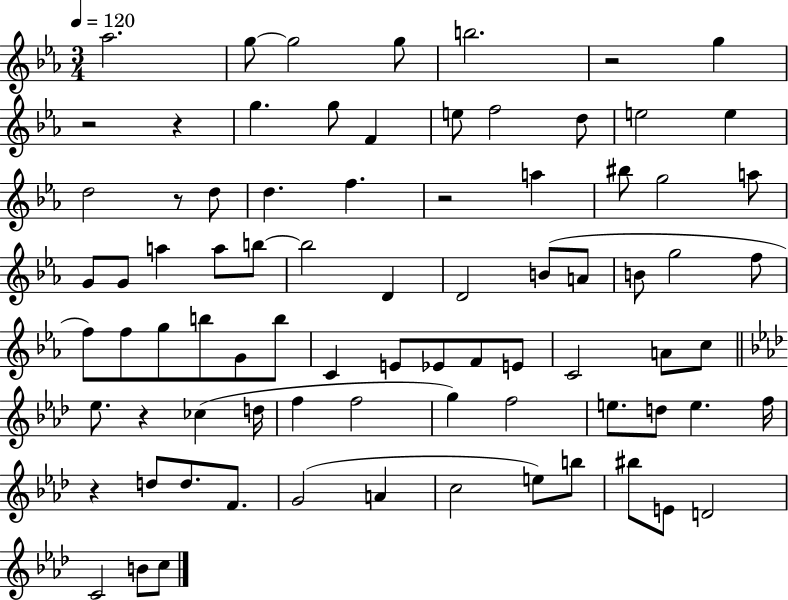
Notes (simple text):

Ab5/h. G5/e G5/h G5/e B5/h. R/h G5/q R/h R/q G5/q. G5/e F4/q E5/e F5/h D5/e E5/h E5/q D5/h R/e D5/e D5/q. F5/q. R/h A5/q B#5/e G5/h A5/e G4/e G4/e A5/q A5/e B5/e B5/h D4/q D4/h B4/e A4/e B4/e G5/h F5/e F5/e F5/e G5/e B5/e G4/e B5/e C4/q E4/e Eb4/e F4/e E4/e C4/h A4/e C5/e Eb5/e. R/q Cb5/q D5/s F5/q F5/h G5/q F5/h E5/e. D5/e E5/q. F5/s R/q D5/e D5/e. F4/e. G4/h A4/q C5/h E5/e B5/e B#5/e E4/e D4/h C4/h B4/e C5/e